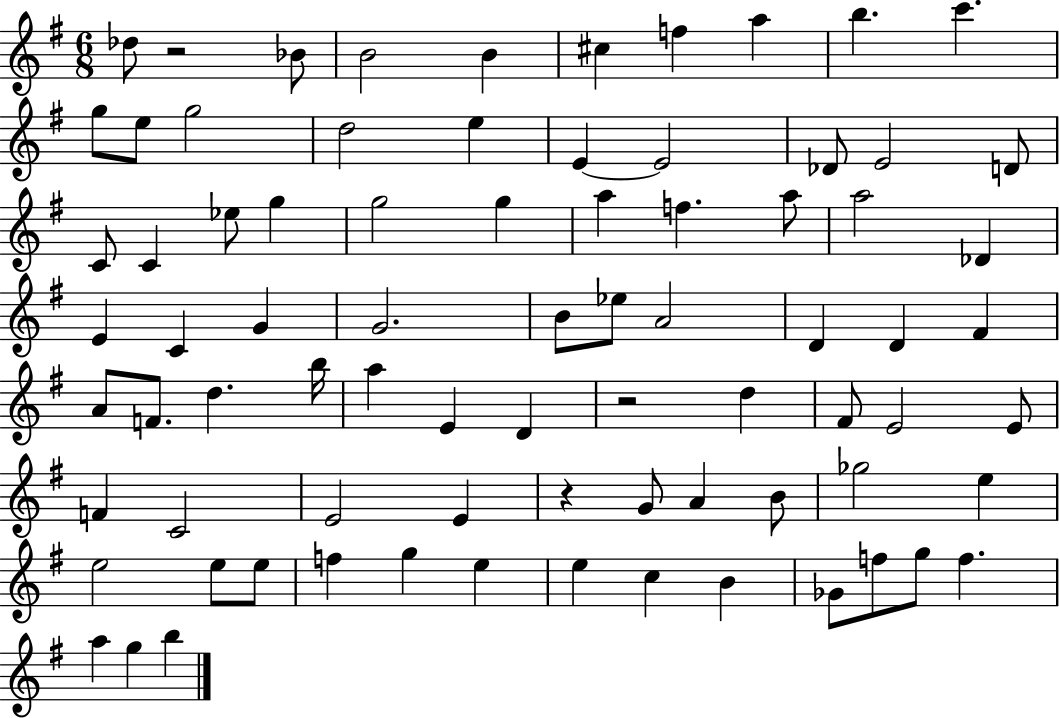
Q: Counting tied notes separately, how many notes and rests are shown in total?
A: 79